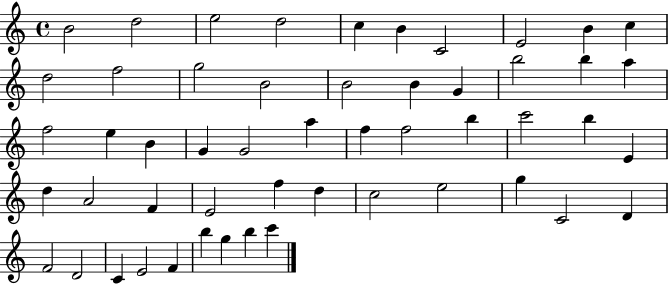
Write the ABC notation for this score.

X:1
T:
M:C
L:1/8
K:C
B4 d4 | e4 d4 | c2 B2 C4 | E4 B2 c2 |
d4 f4 | g4 B4 | B4 B2 G2 | b4 b2 a2 |
f4 e2 B2 | G2 G4 a2 | f2 f4 b2 | c'4 b2 E2 |
d2 A4 F2 | E4 f2 d2 | c4 e4 | g2 C4 D2 |
F4 D4 | C2 E4 F2 | b2 g2 b2 c'2 |]